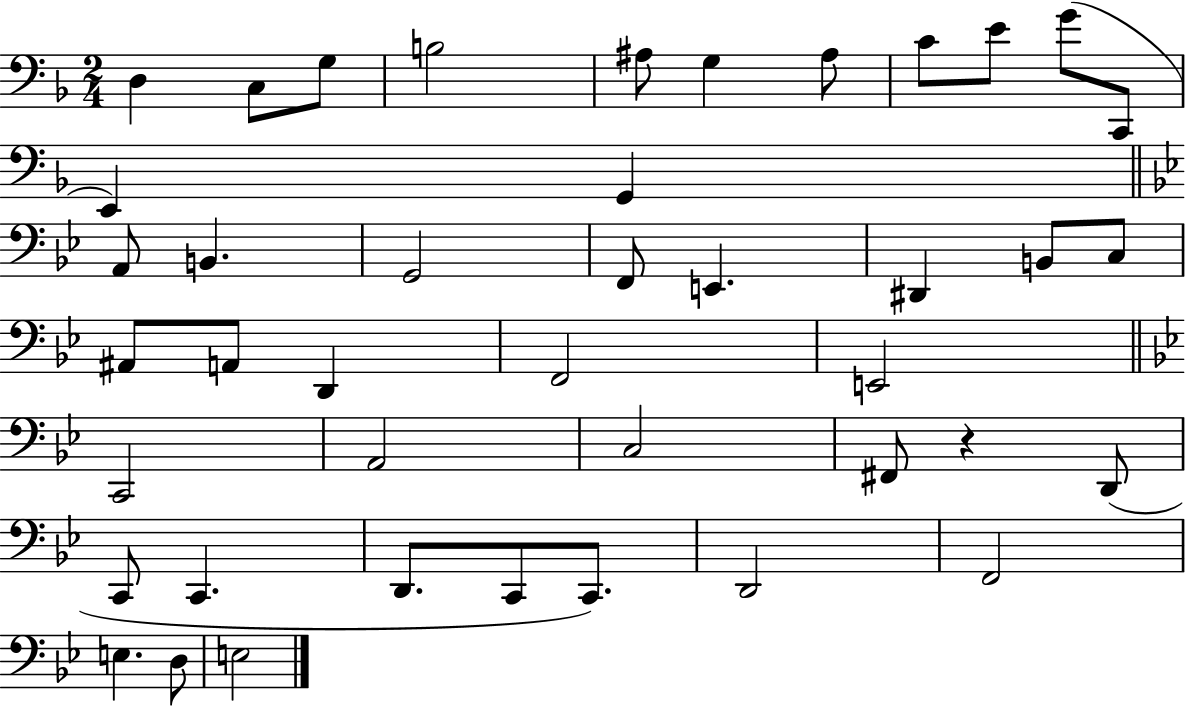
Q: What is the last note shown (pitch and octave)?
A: E3